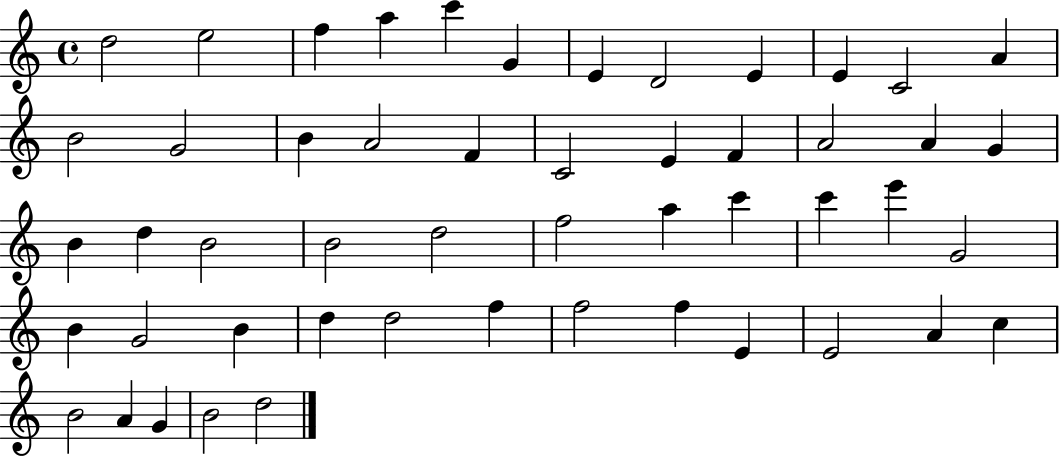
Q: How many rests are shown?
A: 0